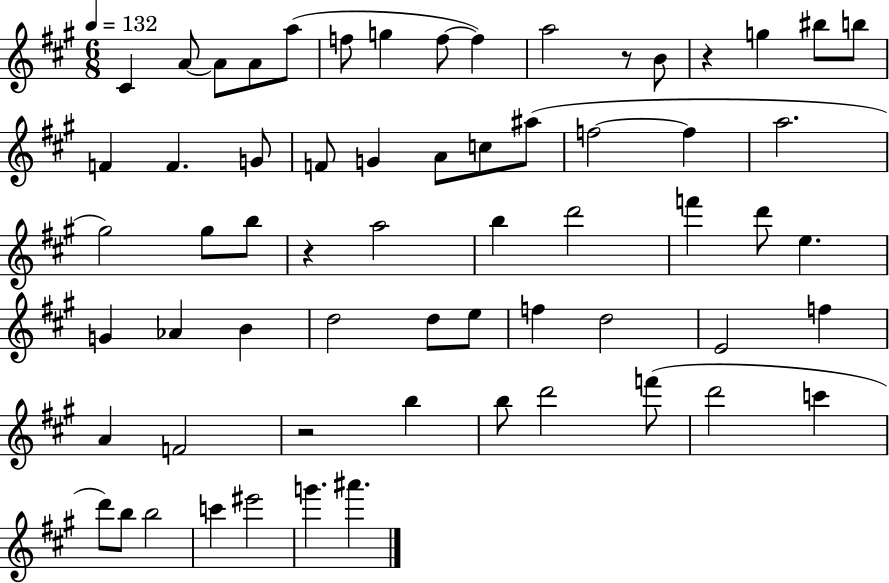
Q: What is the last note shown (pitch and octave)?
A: A#6